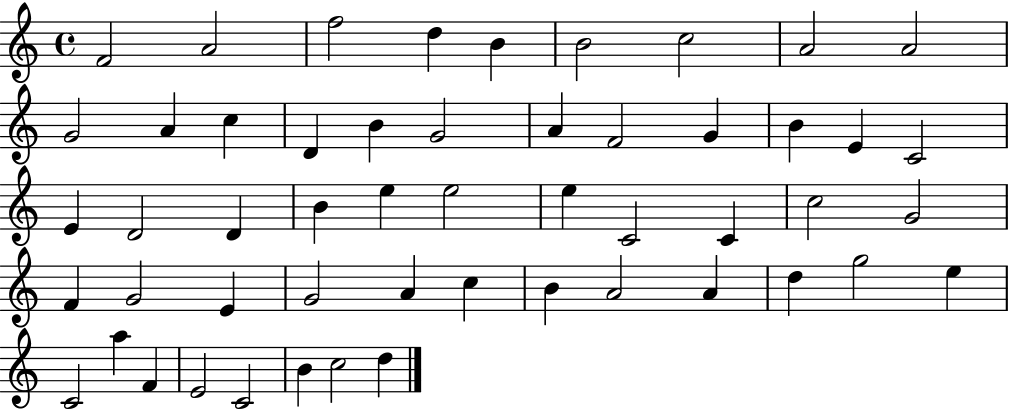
F4/h A4/h F5/h D5/q B4/q B4/h C5/h A4/h A4/h G4/h A4/q C5/q D4/q B4/q G4/h A4/q F4/h G4/q B4/q E4/q C4/h E4/q D4/h D4/q B4/q E5/q E5/h E5/q C4/h C4/q C5/h G4/h F4/q G4/h E4/q G4/h A4/q C5/q B4/q A4/h A4/q D5/q G5/h E5/q C4/h A5/q F4/q E4/h C4/h B4/q C5/h D5/q